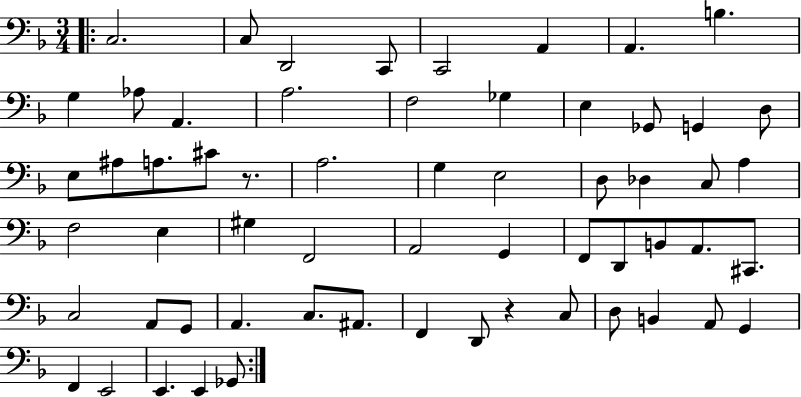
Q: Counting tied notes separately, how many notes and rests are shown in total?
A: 60